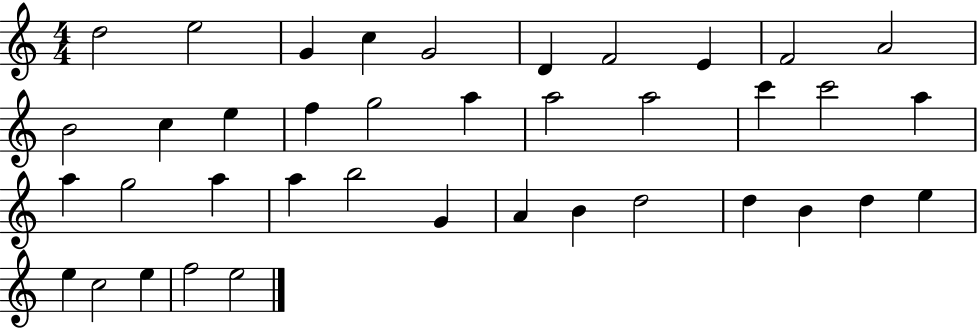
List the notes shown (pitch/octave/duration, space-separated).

D5/h E5/h G4/q C5/q G4/h D4/q F4/h E4/q F4/h A4/h B4/h C5/q E5/q F5/q G5/h A5/q A5/h A5/h C6/q C6/h A5/q A5/q G5/h A5/q A5/q B5/h G4/q A4/q B4/q D5/h D5/q B4/q D5/q E5/q E5/q C5/h E5/q F5/h E5/h